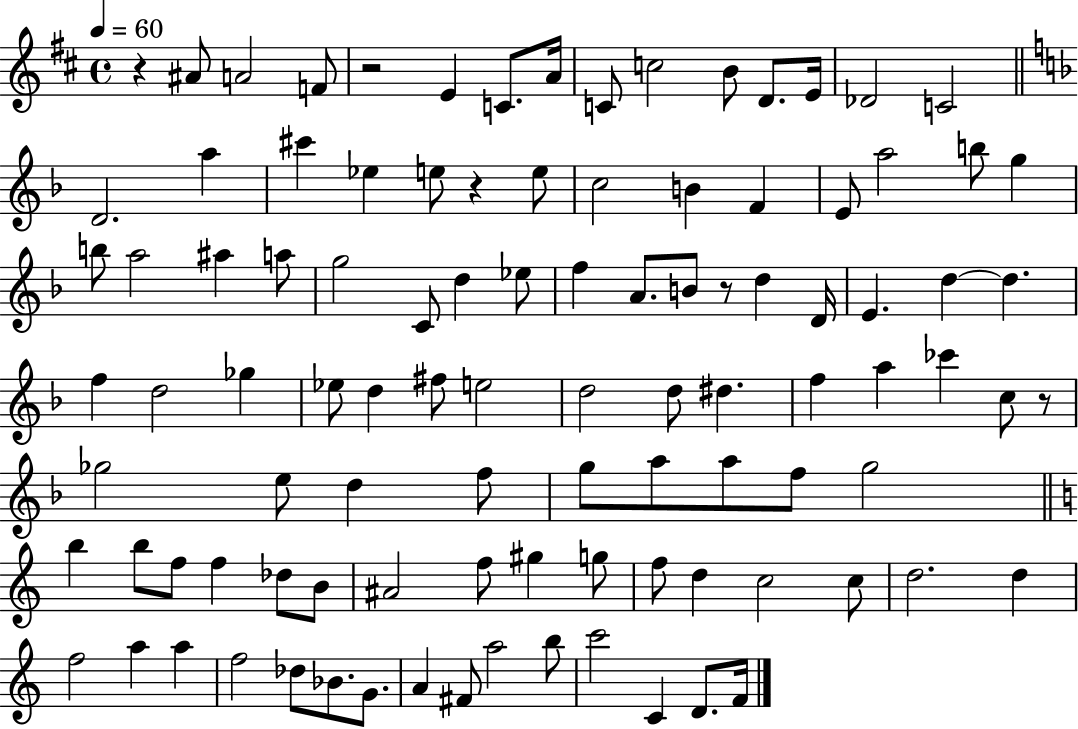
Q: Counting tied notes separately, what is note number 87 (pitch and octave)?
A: Bb4